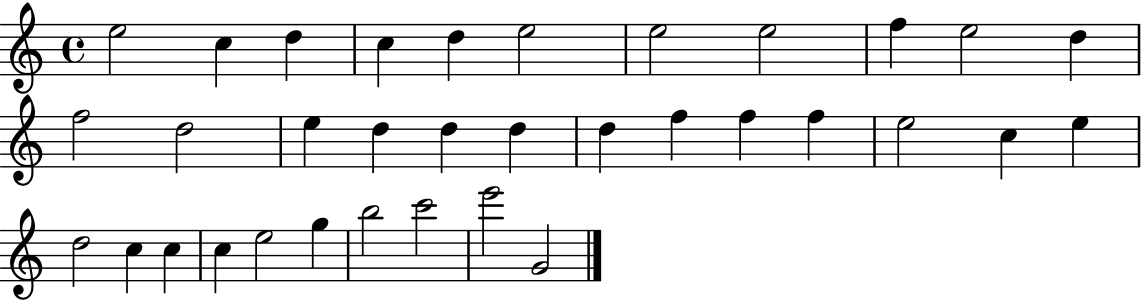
{
  \clef treble
  \time 4/4
  \defaultTimeSignature
  \key c \major
  e''2 c''4 d''4 | c''4 d''4 e''2 | e''2 e''2 | f''4 e''2 d''4 | \break f''2 d''2 | e''4 d''4 d''4 d''4 | d''4 f''4 f''4 f''4 | e''2 c''4 e''4 | \break d''2 c''4 c''4 | c''4 e''2 g''4 | b''2 c'''2 | e'''2 g'2 | \break \bar "|."
}